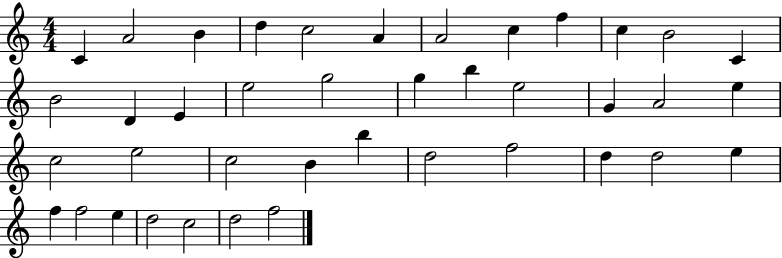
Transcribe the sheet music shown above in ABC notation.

X:1
T:
M:4/4
L:1/8
K:C
C2 A4 B2 | d2 c4 A2 | A4 c2 f2 | c2 B4 C2 |
B4 D2 E2 | e4 g4 | g2 b2 e4 | G2 A4 e2 |
c4 e4 | c4 B2 b2 | d4 f4 | d2 d4 e2 |
f2 f4 e2 | d4 c4 | d4 f4 |]